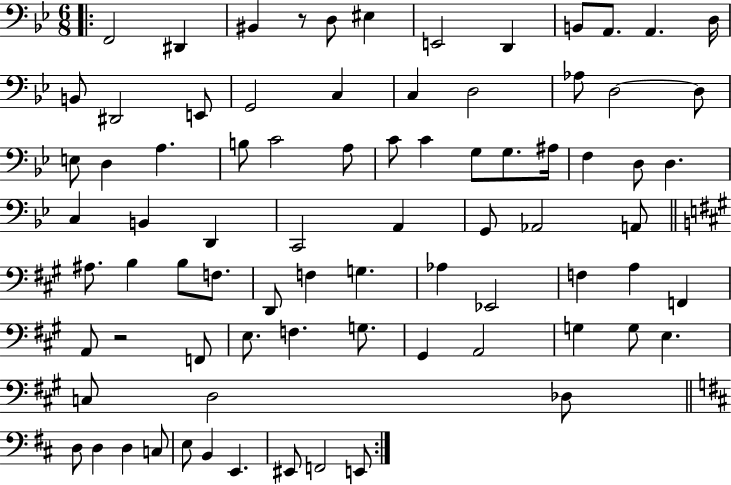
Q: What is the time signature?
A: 6/8